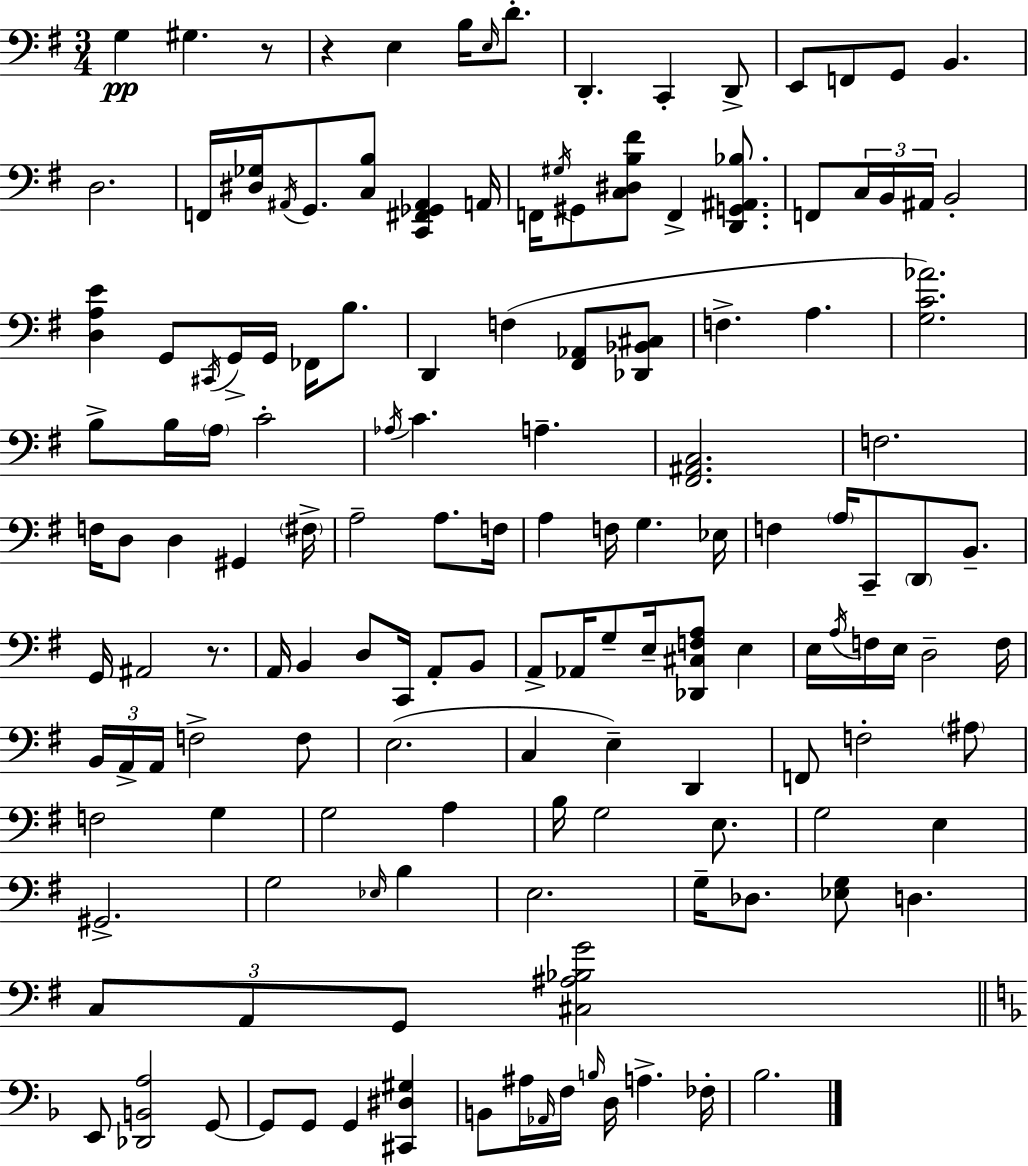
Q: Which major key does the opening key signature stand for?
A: G major